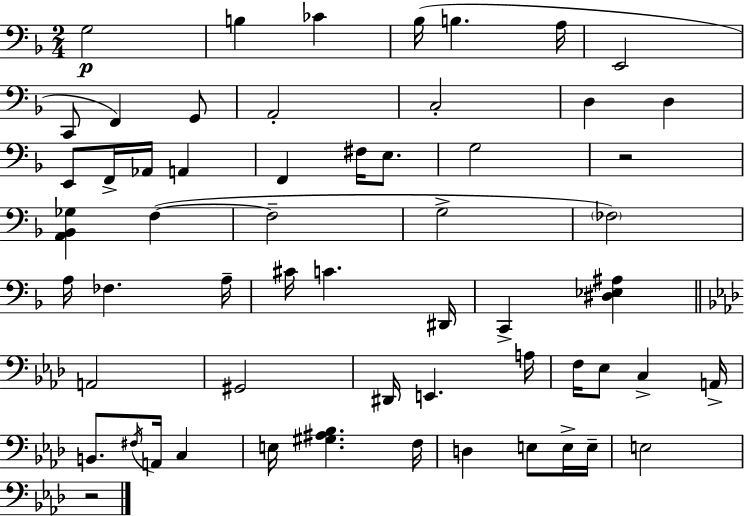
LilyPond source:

{
  \clef bass
  \numericTimeSignature
  \time 2/4
  \key f \major
  g2\p | b4 ces'4 | bes16( b4. a16 | e,2 | \break c,8 f,4) g,8 | a,2-. | c2-. | d4 d4 | \break e,8 f,16-> aes,16 a,4 | f,4 fis16 e8. | g2 | r2 | \break <a, bes, ges>4 f4~( | f2-- | g2-> | \parenthesize fes2) | \break a16 fes4. a16-- | cis'16 c'4. dis,16 | c,4-> <dis ees ais>4 | \bar "||" \break \key aes \major a,2 | gis,2 | dis,16 e,4. a16 | f16 ees8 c4-> a,16-> | \break b,8. \acciaccatura { fis16 } a,16 c4 | e16 <gis ais bes>4. f16 | d4 e8 e16-> e16-- | e2 | \break r2 | \bar "|."
}